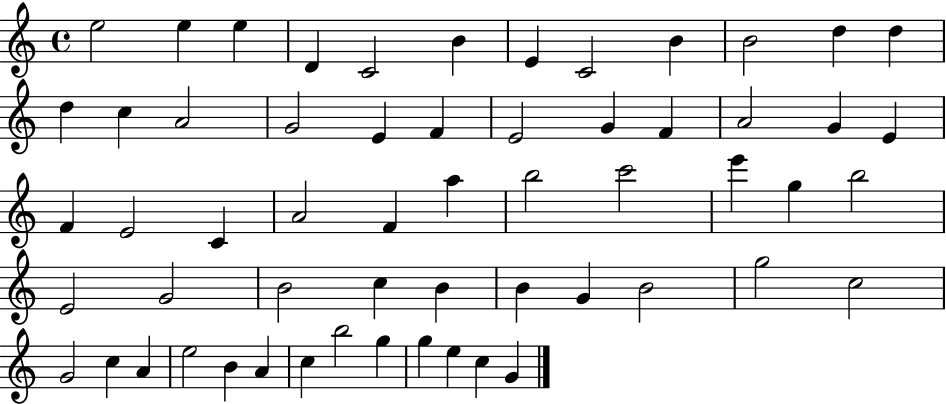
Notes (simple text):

E5/h E5/q E5/q D4/q C4/h B4/q E4/q C4/h B4/q B4/h D5/q D5/q D5/q C5/q A4/h G4/h E4/q F4/q E4/h G4/q F4/q A4/h G4/q E4/q F4/q E4/h C4/q A4/h F4/q A5/q B5/h C6/h E6/q G5/q B5/h E4/h G4/h B4/h C5/q B4/q B4/q G4/q B4/h G5/h C5/h G4/h C5/q A4/q E5/h B4/q A4/q C5/q B5/h G5/q G5/q E5/q C5/q G4/q